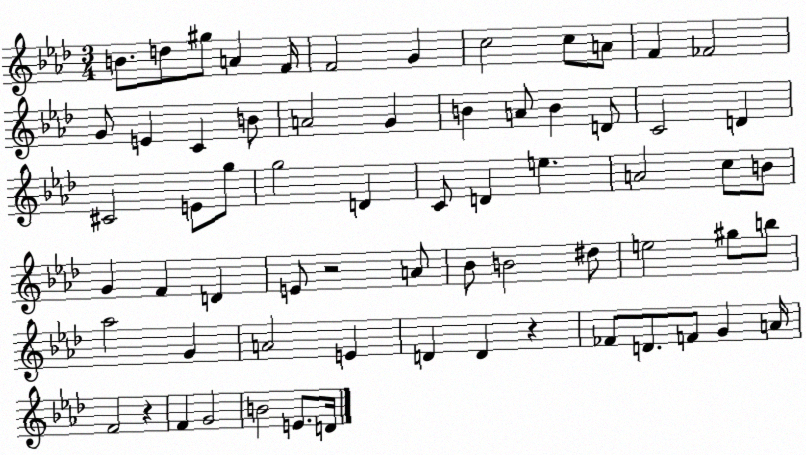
X:1
T:
M:3/4
L:1/8
K:Ab
=B3/2 =d ^g =A2 F/2 | F4 G2 | c4 c =A | F2 _F4 |
G =E2 C2 =B | =A4 G2 | =B2 =A =B2 =D | C4 =D2 |
^C4 =E g | g4 =D2 | C =D2 =e3 | =A4 c =B |
G2 F2 =D2 | =E z4 =A | B =B4 ^d | =e4 ^g =b |
a4 G2 | =A4 =E2 | =D2 =D2 z2 | _F =D3/2 =F G2 =A/2 |
F4 z2 | F2 G4 | =B4 =E3/2 =D/2 |]